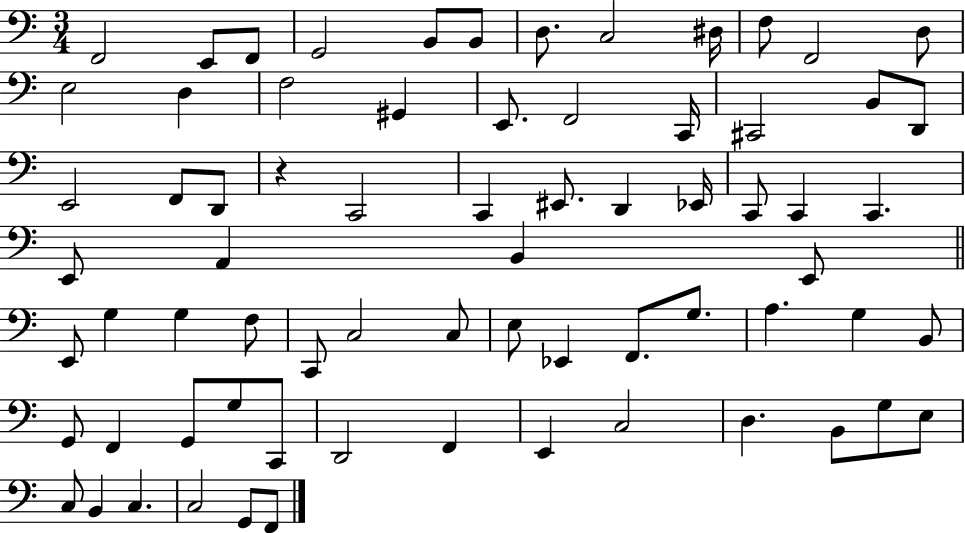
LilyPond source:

{
  \clef bass
  \numericTimeSignature
  \time 3/4
  \key c \major
  f,2 e,8 f,8 | g,2 b,8 b,8 | d8. c2 dis16 | f8 f,2 d8 | \break e2 d4 | f2 gis,4 | e,8. f,2 c,16 | cis,2 b,8 d,8 | \break e,2 f,8 d,8 | r4 c,2 | c,4 eis,8. d,4 ees,16 | c,8 c,4 c,4. | \break e,8 a,4 b,4 e,8 | \bar "||" \break \key c \major e,8 g4 g4 f8 | c,8 c2 c8 | e8 ees,4 f,8. g8. | a4. g4 b,8 | \break g,8 f,4 g,8 g8 c,8 | d,2 f,4 | e,4 c2 | d4. b,8 g8 e8 | \break c8 b,4 c4. | c2 g,8 f,8 | \bar "|."
}